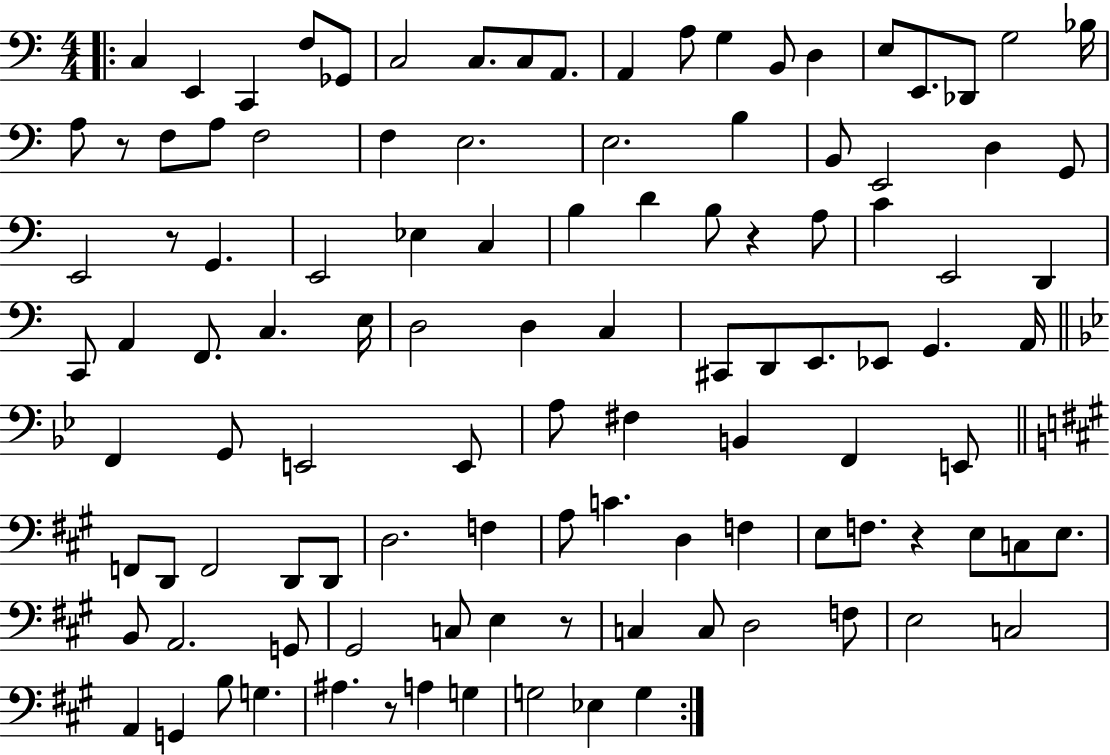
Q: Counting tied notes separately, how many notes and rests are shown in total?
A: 110